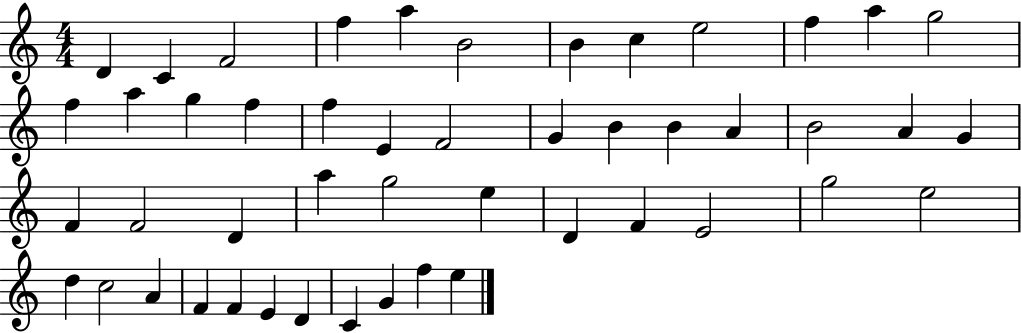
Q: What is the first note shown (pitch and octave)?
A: D4